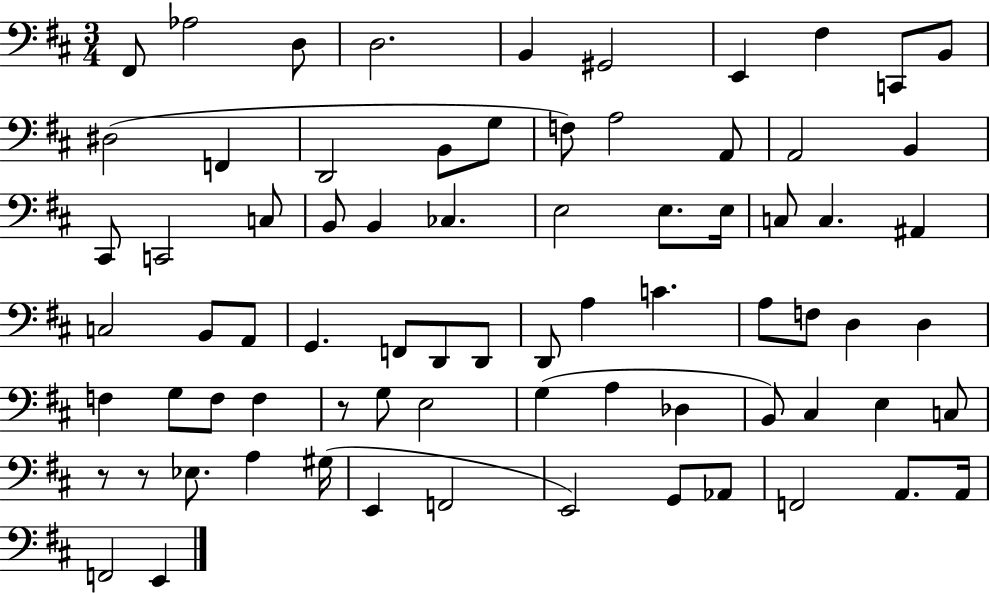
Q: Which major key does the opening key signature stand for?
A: D major